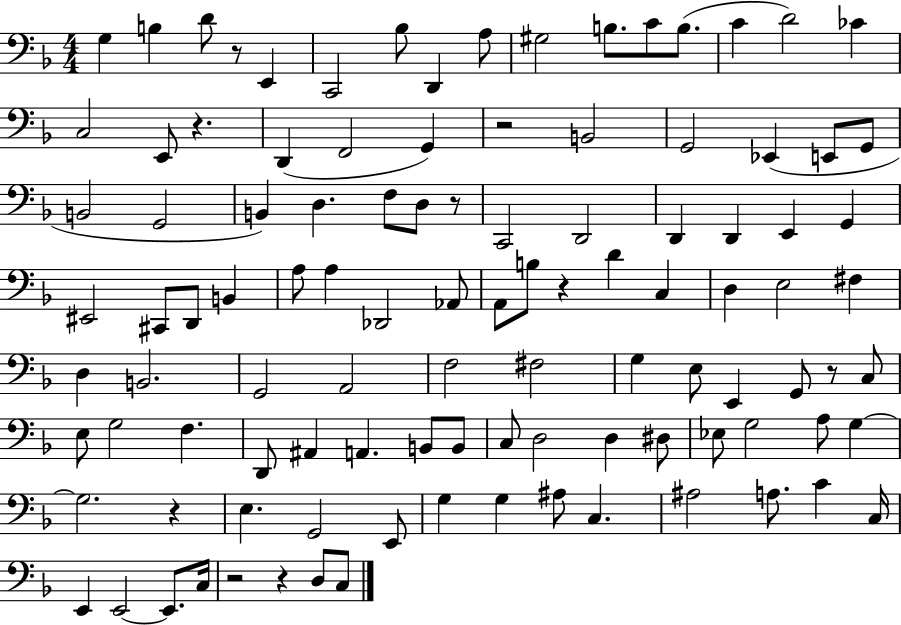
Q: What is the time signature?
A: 4/4